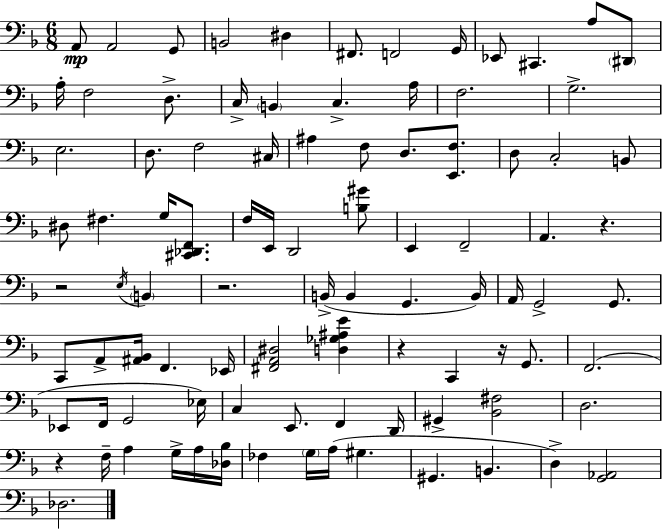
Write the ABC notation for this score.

X:1
T:
M:6/8
L:1/8
K:F clef=bass
!mp!A,, A,,4 G,, | =B,,4 ^D,2 | ^F,,3/2 =F,,4 G,,/2 | _E,, ^C,,3 A, ^D,, |
.A,/2 F,4 !accent!D,3/2 | !accent!C,/2 =B,,2 !accent!C,3 A,/2 | F,6 | !accent!G,6 |
E,6 | D,3/2 F,4 ^C,/2 | ^A,2 F, D,3/2 [E,,F,]3/2 | D, .C,4 =B,, |
^D, ^F,3 G,/2 [^C,,_D,,=F,,]3/2 | F,/2 E,,/2 D,,4 [=B,^G] | E,,2 !tenuto!F,,4 | A,,3 z3 |
z4 {/E,/2} =B,,2 | z6 | (!accent!=B,,/2 =B,,2 G,,3 =B,,/2) | A,,/2 !accent!G,,4 G,,3/2 |
C,, !accent!A,, [^A,,B,,]/2 F,,3 _E,,/2 | [^F,,A,,^D,]4 [=D,_G,^A,E]2 | z2 C,,2 z/2 G,,3/2 | (F,,6 |
_E,, F,,/2 G,,4 _E,/2) | C,2 E,,3/2 F,,2 D,,/2 | !accent!^G,,2 [B,,^F,]4 | D,6 |
z2 !tenuto!F,/2 A,2 !accent!G,/2 A,/2 [_D,B,]/2 | _F,2 G,/2 (A,/2 ^G,3 | ^G,,3 =B,,3 | !accent!D,2) [G,,_A,,]4 |
_D,6 |]